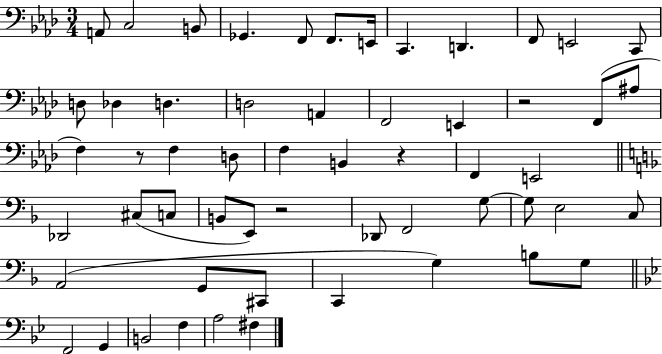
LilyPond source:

{
  \clef bass
  \numericTimeSignature
  \time 3/4
  \key aes \major
  a,8 c2 b,8 | ges,4. f,8 f,8. e,16 | c,4. d,4. | f,8 e,2 c,8 | \break d8 des4 d4. | d2 a,4 | f,2 e,4 | r2 f,8( ais8 | \break f4) r8 f4 d8 | f4 b,4 r4 | f,4 e,2 | \bar "||" \break \key f \major des,2 cis8( c8 | b,8 e,8) r2 | des,8 f,2 g8~ | g8 e2 c8 | \break a,2( g,8 cis,8 | c,4 g4) b8 g8 | \bar "||" \break \key bes \major f,2 g,4 | b,2 f4 | a2 fis4 | \bar "|."
}